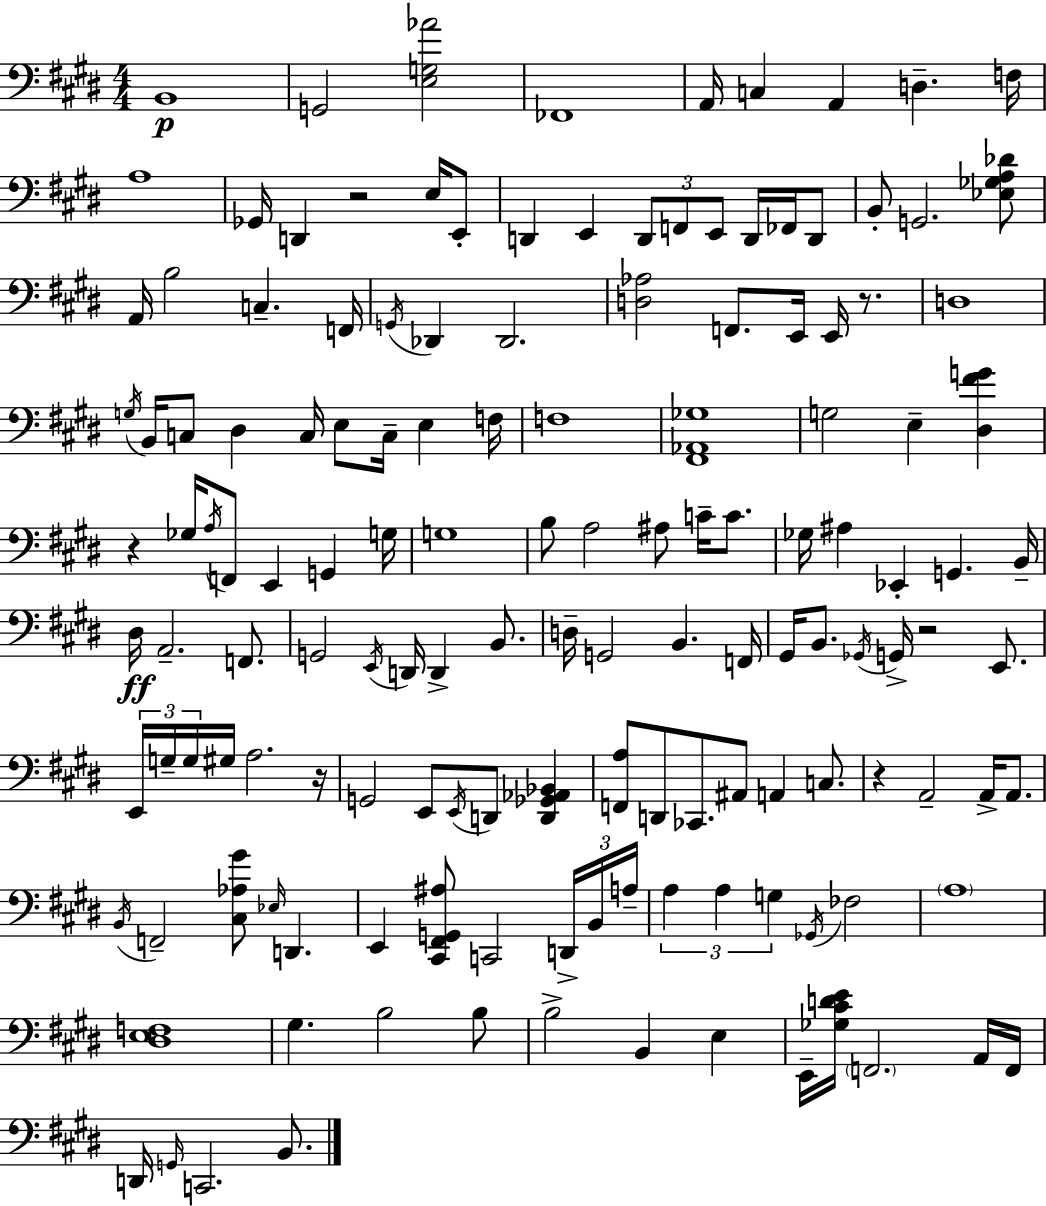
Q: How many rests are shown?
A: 6